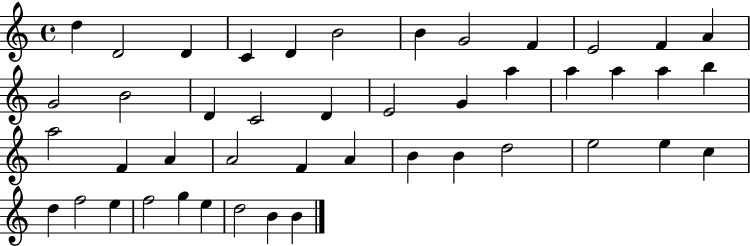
{
  \clef treble
  \time 4/4
  \defaultTimeSignature
  \key c \major
  d''4 d'2 d'4 | c'4 d'4 b'2 | b'4 g'2 f'4 | e'2 f'4 a'4 | \break g'2 b'2 | d'4 c'2 d'4 | e'2 g'4 a''4 | a''4 a''4 a''4 b''4 | \break a''2 f'4 a'4 | a'2 f'4 a'4 | b'4 b'4 d''2 | e''2 e''4 c''4 | \break d''4 f''2 e''4 | f''2 g''4 e''4 | d''2 b'4 b'4 | \bar "|."
}